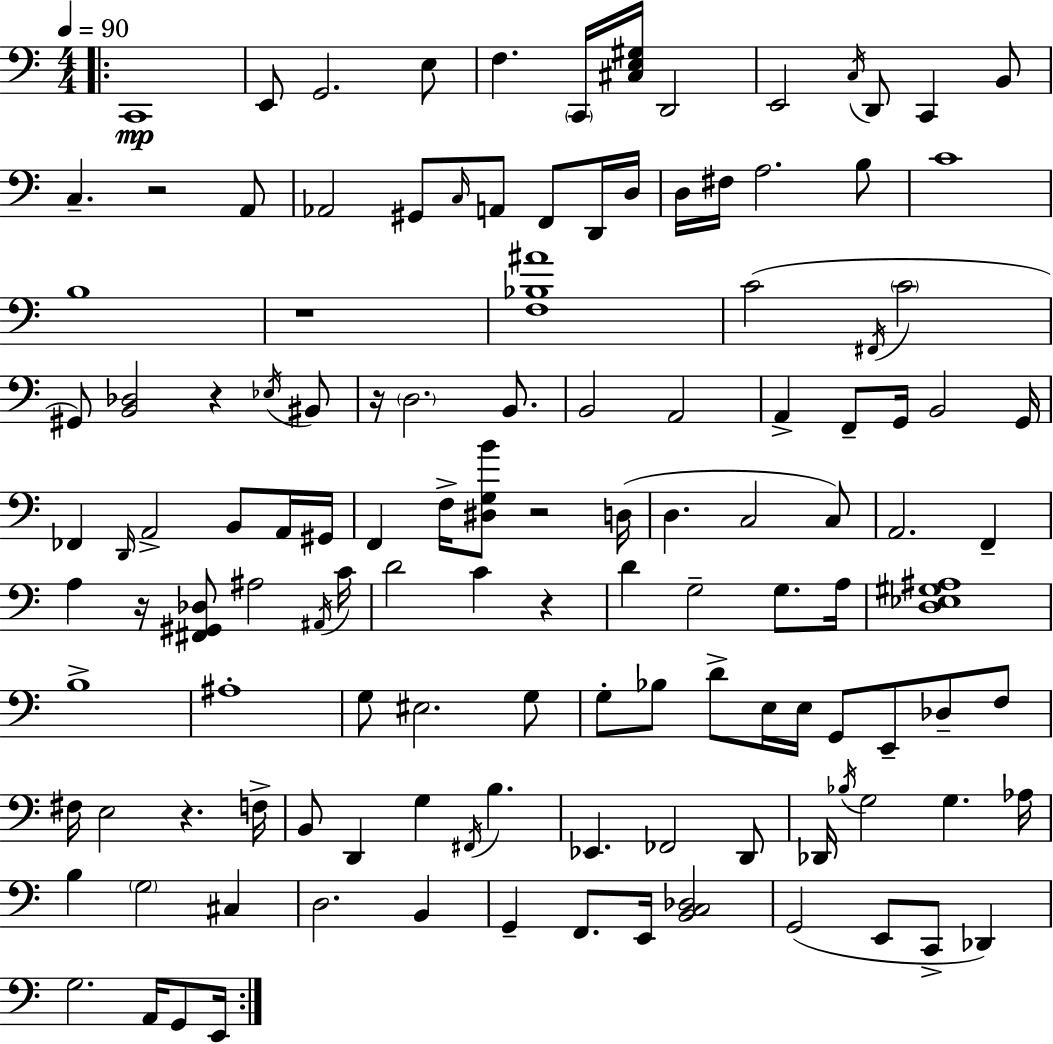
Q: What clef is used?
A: bass